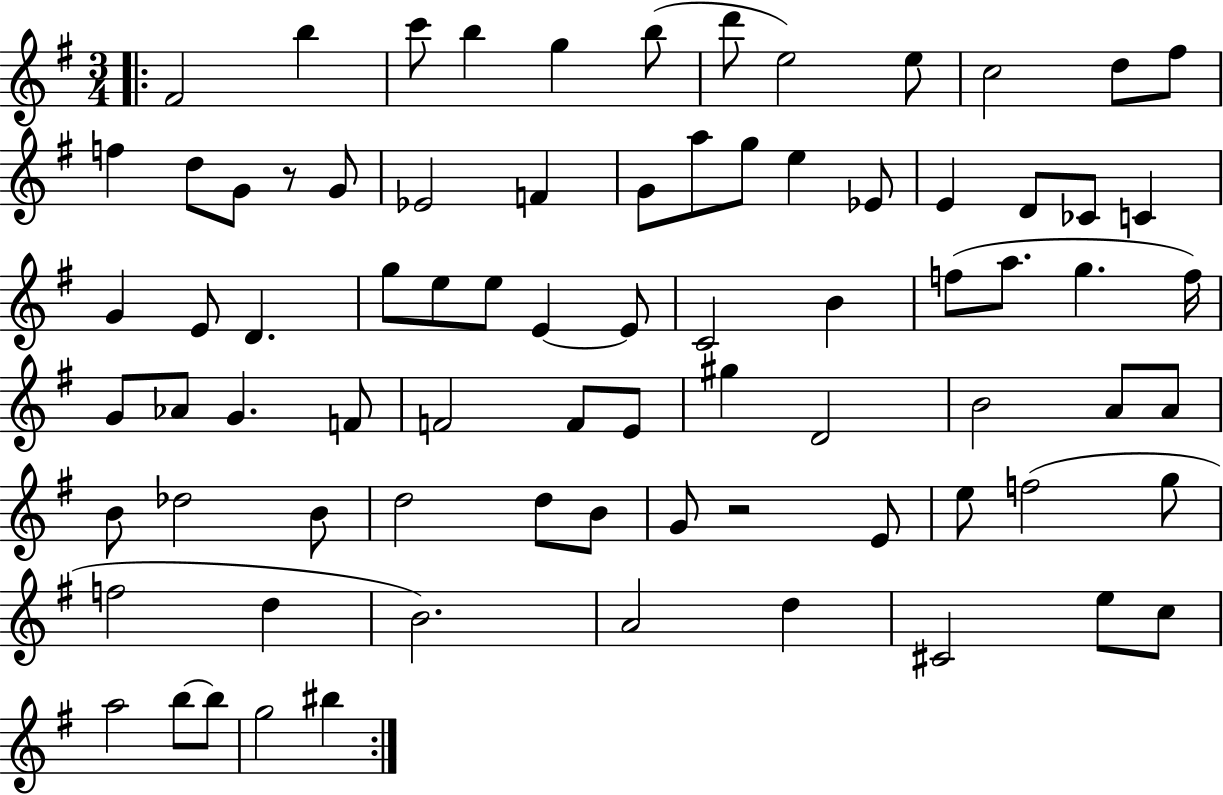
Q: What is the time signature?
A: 3/4